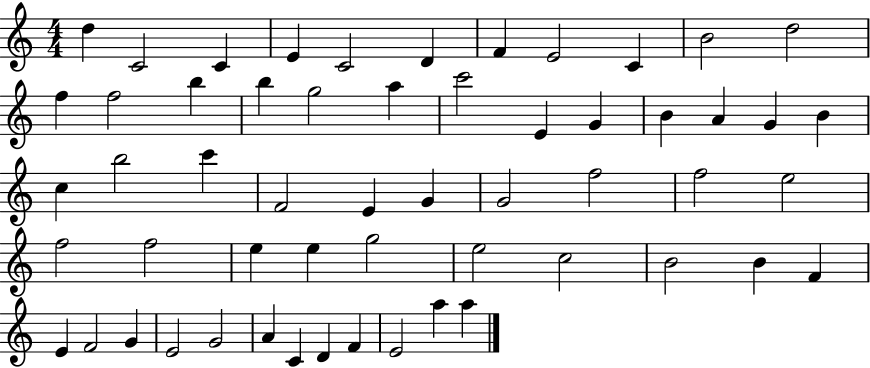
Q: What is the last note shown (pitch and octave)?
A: A5